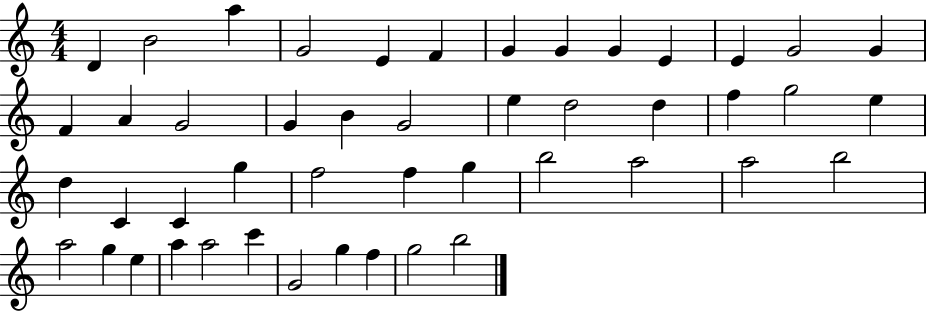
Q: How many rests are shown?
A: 0